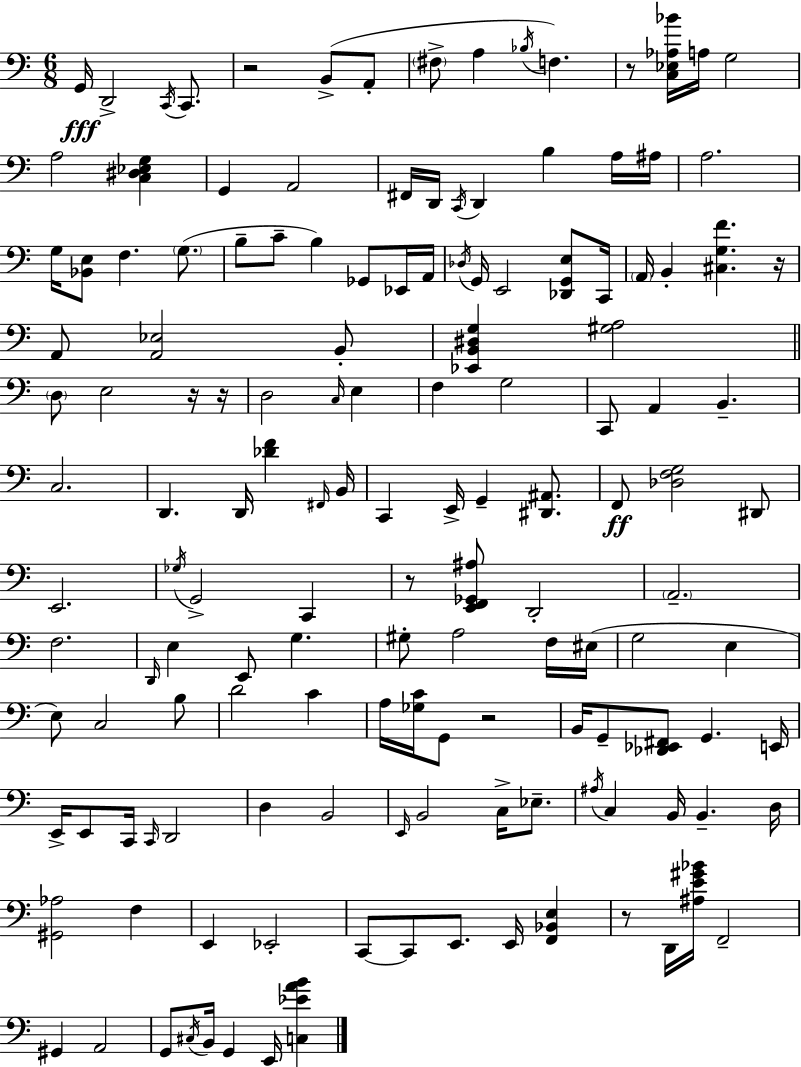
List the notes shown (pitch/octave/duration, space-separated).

G2/s D2/h {C2/s} C2/e. R/h B2/e A2/e F#3/e A3/q {Bb3/s} F3/q. R/e [C3,Eb3,Ab3,Bb4]/s A3/s G3/h A3/h [C3,D#3,Eb3,G3]/q G2/q A2/h F#2/s D2/s {C2/s} D2/q B3/q A3/s A#3/s A3/h. G3/s [Bb2,E3]/e F3/q. G3/e. B3/e C4/e B3/q Gb2/e Eb2/s A2/s {Db3/s} G2/s E2/h [Db2,G2,E3]/e C2/s A2/s B2/q [C#3,G3,F4]/q. R/s A2/e [A2,Eb3]/h B2/e [Eb2,B2,D#3,G3]/q [G#3,A3]/h D3/e E3/h R/s R/s D3/h {C3/s} E3/q F3/q G3/h C2/e A2/q B2/q. C3/h. D2/q. D2/s [Db4,F4]/q {F#2/s} B2/s C2/q E2/s G2/q [D#2,A#2]/e. F2/e [Db3,F3,G3]/h D#2/e E2/h. {Gb3/s} G2/h C2/q R/e [E2,F2,Gb2,A#3]/e D2/h A2/h. F3/h. {D2/s} E3/q E2/e G3/q. G#3/e A3/h F3/s E#3/s G3/h E3/q E3/e C3/h B3/e D4/h C4/q A3/s [Gb3,C4]/s G2/e R/h B2/s G2/e [Db2,Eb2,F#2]/e G2/q. E2/s E2/s E2/e C2/s {C2/s} D2/h D3/q B2/h {E2/s} B2/h C3/s Eb3/e. {A#3/s} C3/q B2/s B2/q. D3/s [G#2,Ab3]/h F3/q E2/q Eb2/h C2/e C2/e E2/e. E2/s [F2,Bb2,E3]/q R/e D2/s [A#3,E4,G#4,Bb4]/s F2/h G#2/q A2/h G2/e {C#3/s} B2/s G2/q E2/s [C3,Eb4,A4,B4]/q